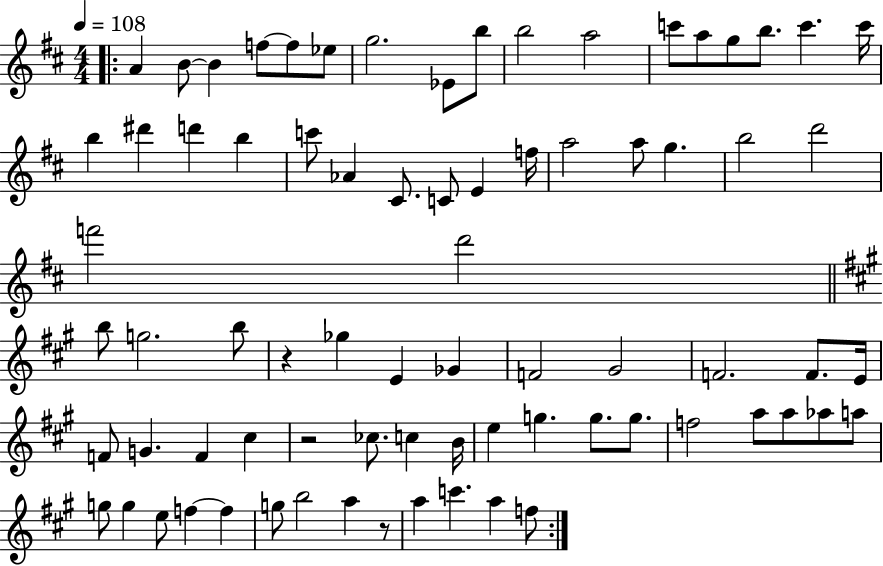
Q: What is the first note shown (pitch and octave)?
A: A4